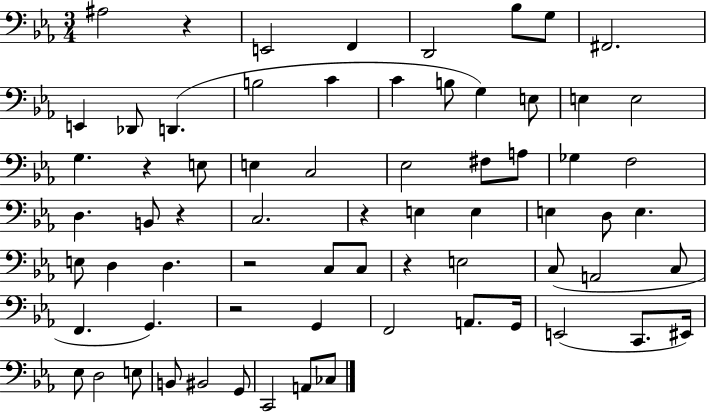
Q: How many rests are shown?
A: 7